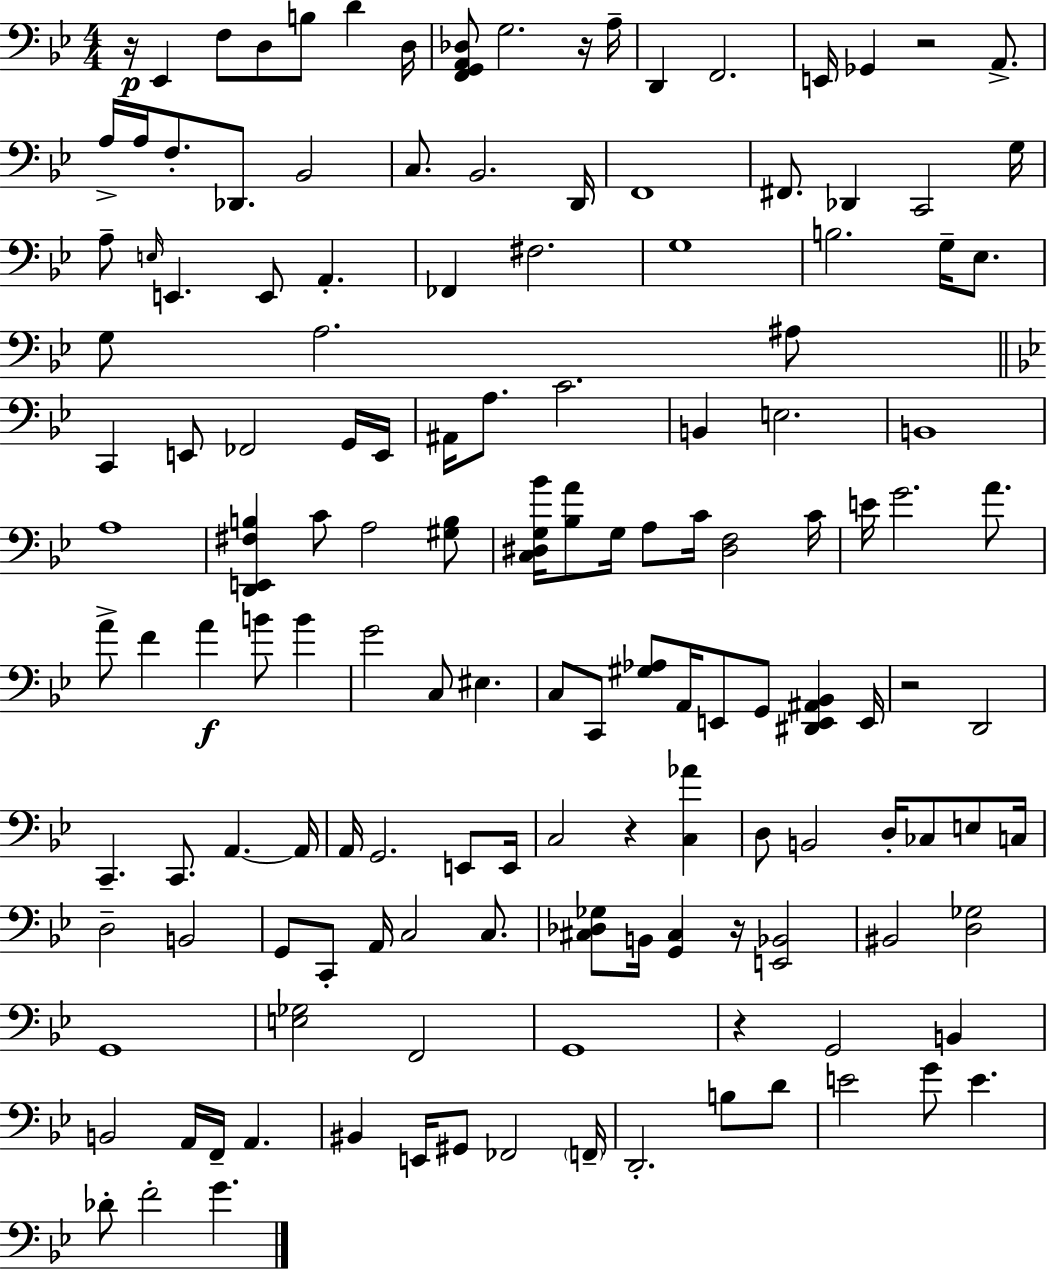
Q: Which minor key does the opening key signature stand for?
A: G minor